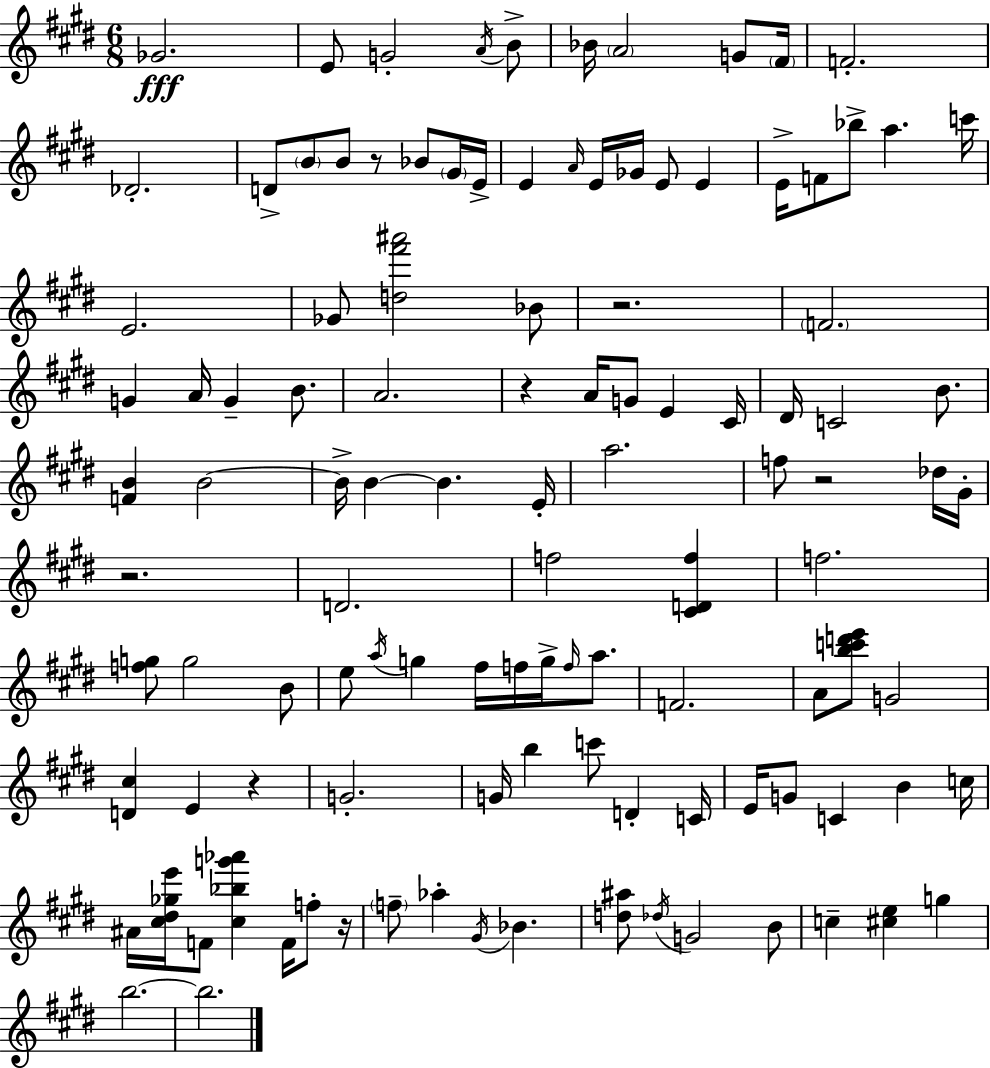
{
  \clef treble
  \numericTimeSignature
  \time 6/8
  \key e \major
  ges'2.\fff | e'8 g'2-. \acciaccatura { a'16 } b'8-> | bes'16 \parenthesize a'2 g'8 \parenthesize fis'16 | f'2.-. | \break des'2.-. | d'8-> \parenthesize b'8 b'8 r8 bes'8 \parenthesize gis'16 e'16-> | e'4 \grace { a'16 } e'16 ges'16 e'8 e'4 | e'16-> f'8 bes''8-> a''4. c'''16 | \break e'2. | ges'8 <d'' fis''' ais'''>2 bes'8 | r2. | \parenthesize f'2. | \break g'4 a'16 g'4-- b'8. | a'2. | r4 a'16 g'8 e'4 cis'16 | dis'16 c'2 b'8. | \break <f' b'>4 b'2~ | b'16-> b'4~ b'4. e'16-. | a''2. | f''8 r2 des''16 gis'16-. | \break r2. | d'2. | f''2 <cis' d' f''>4 | f''2. | \break <f'' g''>8 g''2 b'8 | e''8 \acciaccatura { a''16 } g''4 fis''16 f''16 g''16-> \grace { f''16 } a''8. | f'2. | a'8 <b'' c''' d''' e'''>8 g'2 | \break <d' cis''>4 e'4 r4 | g'2.-. | g'16 b''4 c'''8 d'4-. c'16 | e'16 g'8 c'4 b'4 c''16 | \break ais'16 <cis'' dis'' ges'' e'''>16 f'8 <cis'' bes'' g''' aes'''>4 f'16 f''8-. r16 | \parenthesize f''8-- aes''4-. \acciaccatura { gis'16 } bes'4. | <d'' ais''>8 \acciaccatura { des''16 } g'2 b'8 | c''4-- <cis'' e''>4 g''4 | \break b''2.~ | b''2. | \bar "|."
}